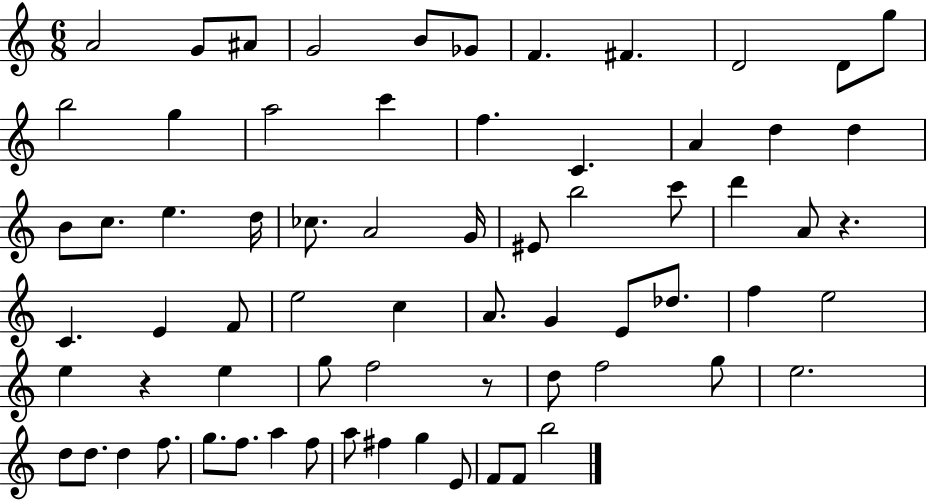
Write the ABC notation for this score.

X:1
T:
M:6/8
L:1/8
K:C
A4 G ^A | G4 B _G | F3 ^F3 | D4 D g |
b4 g2 | a4 c'2 | f3 C3 | A2 d2 d2 |
B c3/2 e3 d/2 | _c3/2 A4 G/2 | ^E b4 c' | d'2 A z3 |
C3 E2 F | e4 c2 | A3/2 G2 E _d3/2 | f2 e4 |
e2 z2 e2 | g f4 z | d f4 g | e6 |
d d3/2 d2 f3/2 | g3/2 f3/2 a2 f | a ^f2 g2 E | F F b4 |]